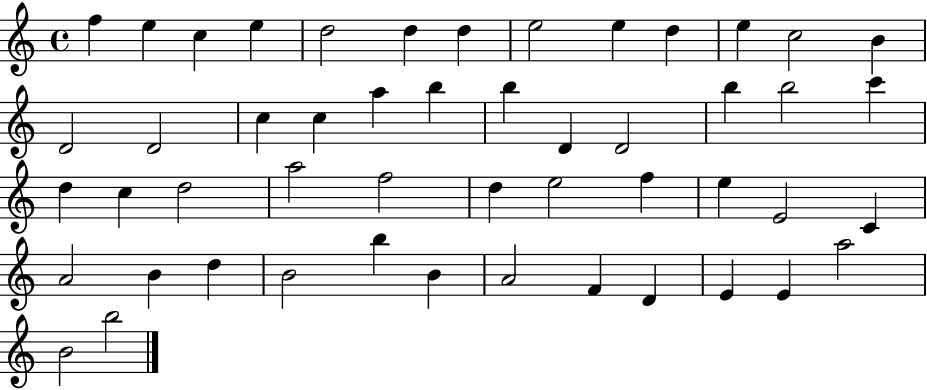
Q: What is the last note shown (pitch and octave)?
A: B5